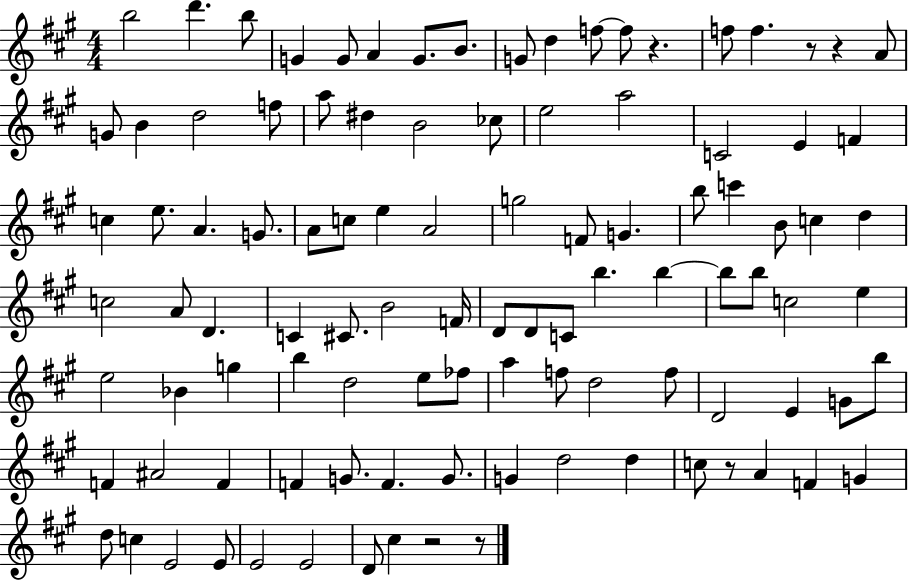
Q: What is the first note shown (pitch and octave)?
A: B5